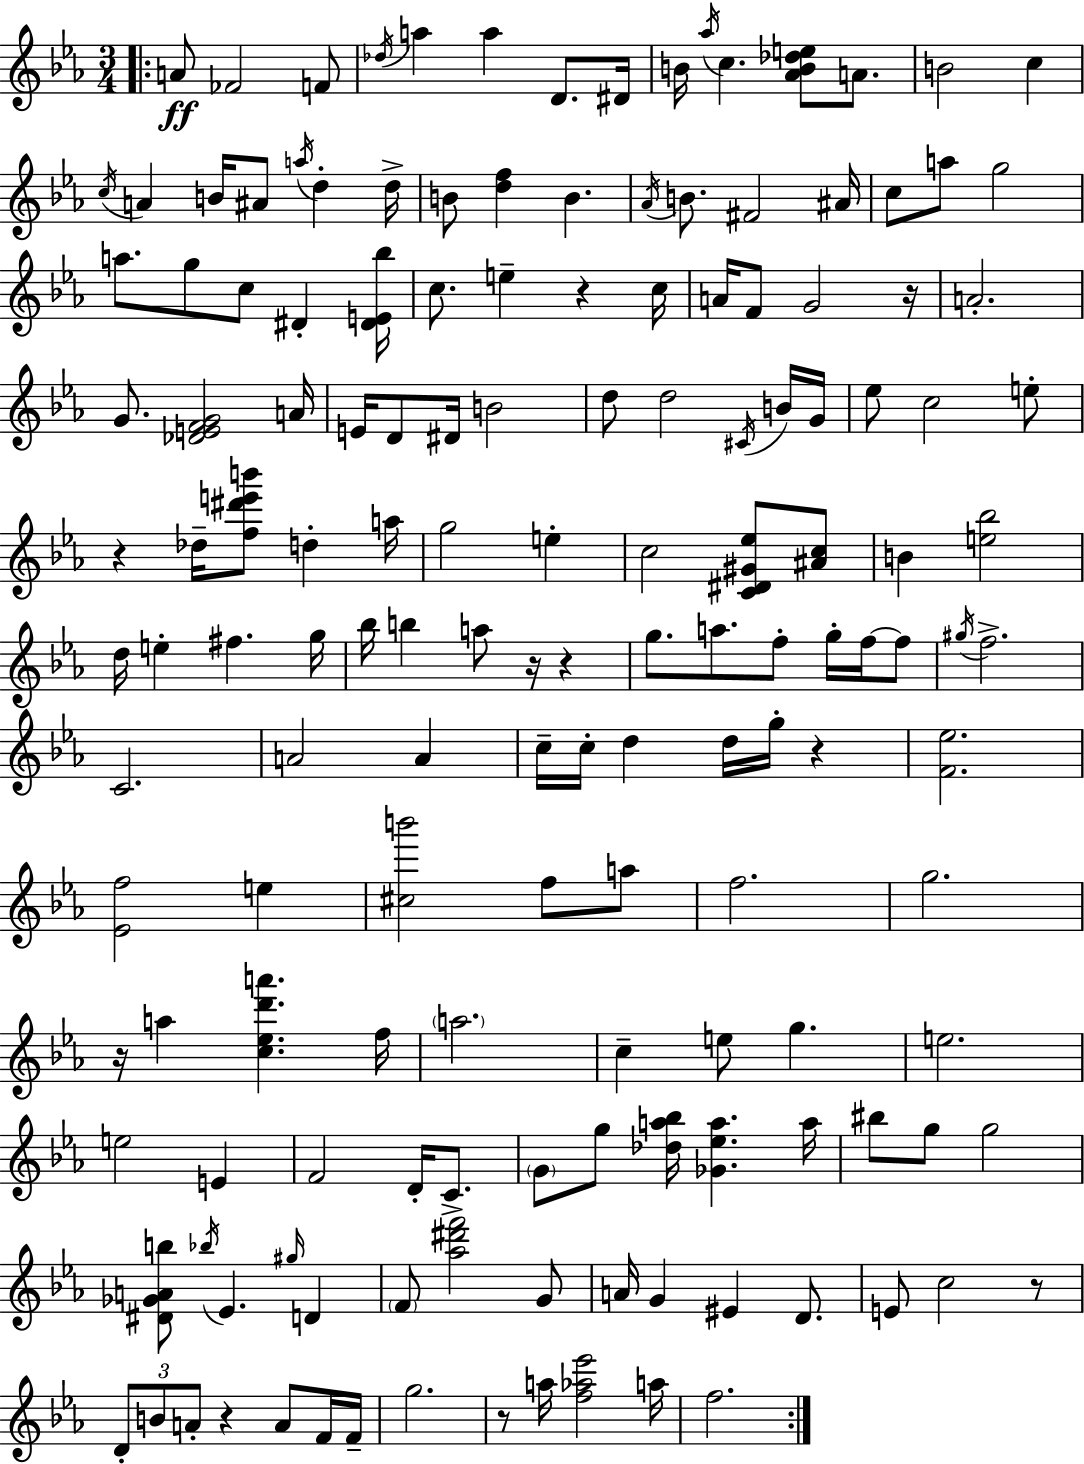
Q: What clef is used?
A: treble